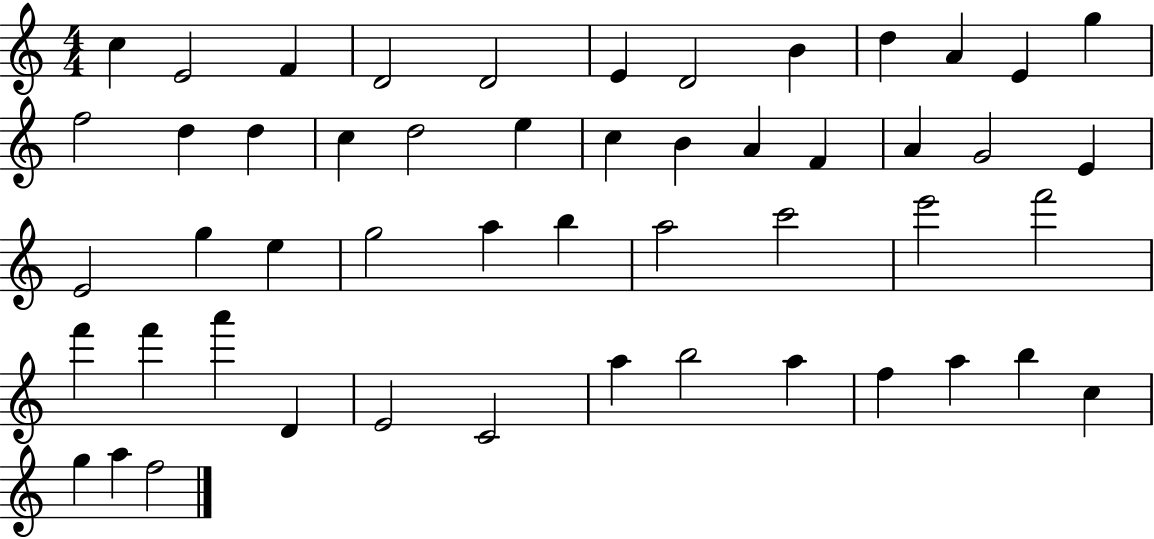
X:1
T:
M:4/4
L:1/8
K:C
c2 E4 F2 | D4 D4 | E2 D4 B2 | d2 A2 E2 g2 |
f4 d2 d2 | c2 d4 e2 | c2 B2 A2 F2 | A2 G4 E2 |
E4 g2 e2 | g4 a2 b2 | a4 c'4 | e'4 f'4 |
f'2 f'2 a'2 D2 | E4 C4 | a2 b4 a2 | f2 a2 b2 c2 |
g2 a2 f4 |]